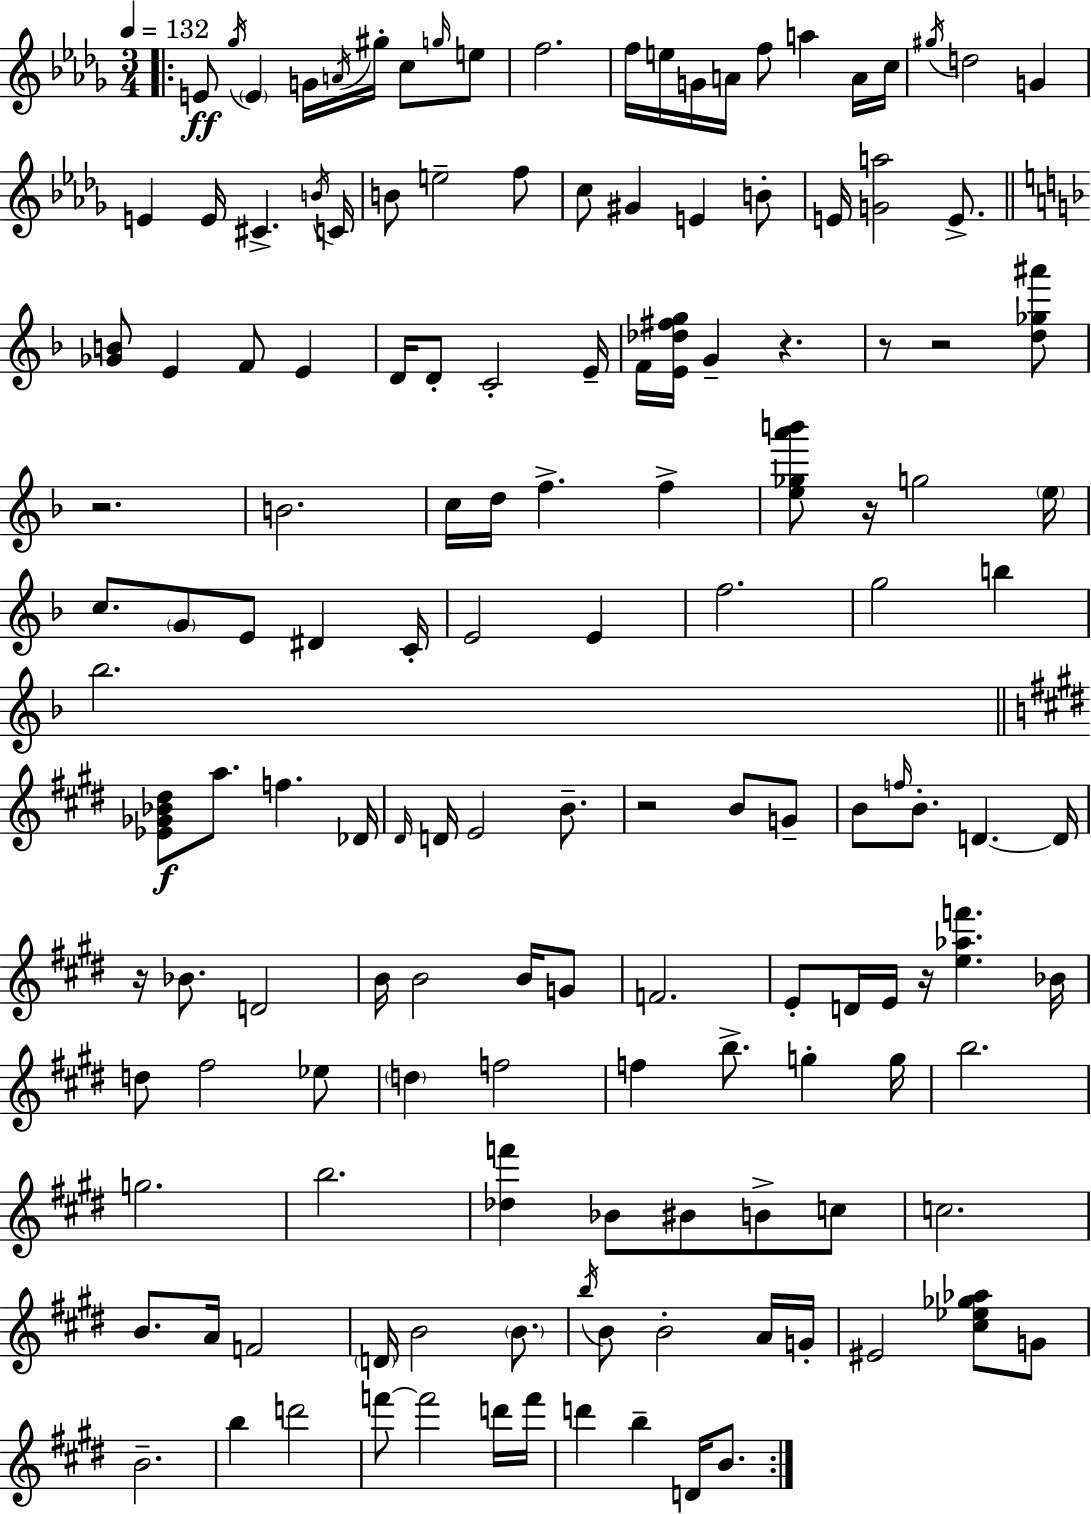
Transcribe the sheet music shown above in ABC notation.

X:1
T:
M:3/4
L:1/8
Q:1/4=132
K:Bbm
|: !ff!=E {/g/2} =E2 =G/2 {/=A/2} .^g/2 c {=g/2} =e | f6 | f/2 =e/2 =G/2 =A/2 f =a2 =A/2 c/2 | {/^g/2} =d4 =G2 |
=E2 =E/2 !accent!^C3 {/=B/2} =C/2 | =B !tenuto!=e4 f | c ^G2 =E2 .=B | =E/2 [=G=a]4 !accent!=E3/2 ||
K:F
[_G=B] E2 F E2 | D/2 .D .C4 !tenuto!E/2 | F/2 [E_d^fg]/2 !tenuto!G2 z3 | z z4 [d_g^a'] |
z6 | =B6 | c/2 d/2 !accent!f3 !accent!f2 | [e_ga'=b'] z/2 =g4 e/2 |
c3/2 G E ^D2 .C/2 | E4 E2 | f6 | g4 =b2 |
b6 ||
K:E
!f![_E_G_Bd] a3/2 =f3 _D/2 | {D/2} =D/2 E4 !tenuto!B3/2 | z4 B !tenuto!=G | B {=f/2} .B3/2 =D3- =D/2 |
z/2 _B3/2 =D4 | B/2 B4 B/2 =G | =F6 | .E =D/2 E/2 z/2 [e_a=f']3 _B/2 |
=d f4 _e | =d2 =f4 | =f2 !accent!b3/2 .=g2 =g/2 | b6 |
=g6 | b6 | [_d=f']2 _B ^B !accent!=B =c | =c6 |
B3/2 A/2 =F4 | =D/2 B4 B3/2 | {/b/2} B .B4 A/2 .=G/2 | ^E4 [c_e_g_a] =G |
!tenuto!B6 | b2 =d'4 | =f'- =f'4 =d'/2 =f'/2 | =d'2 !tenuto!b2 =D/2 B3/2 :|